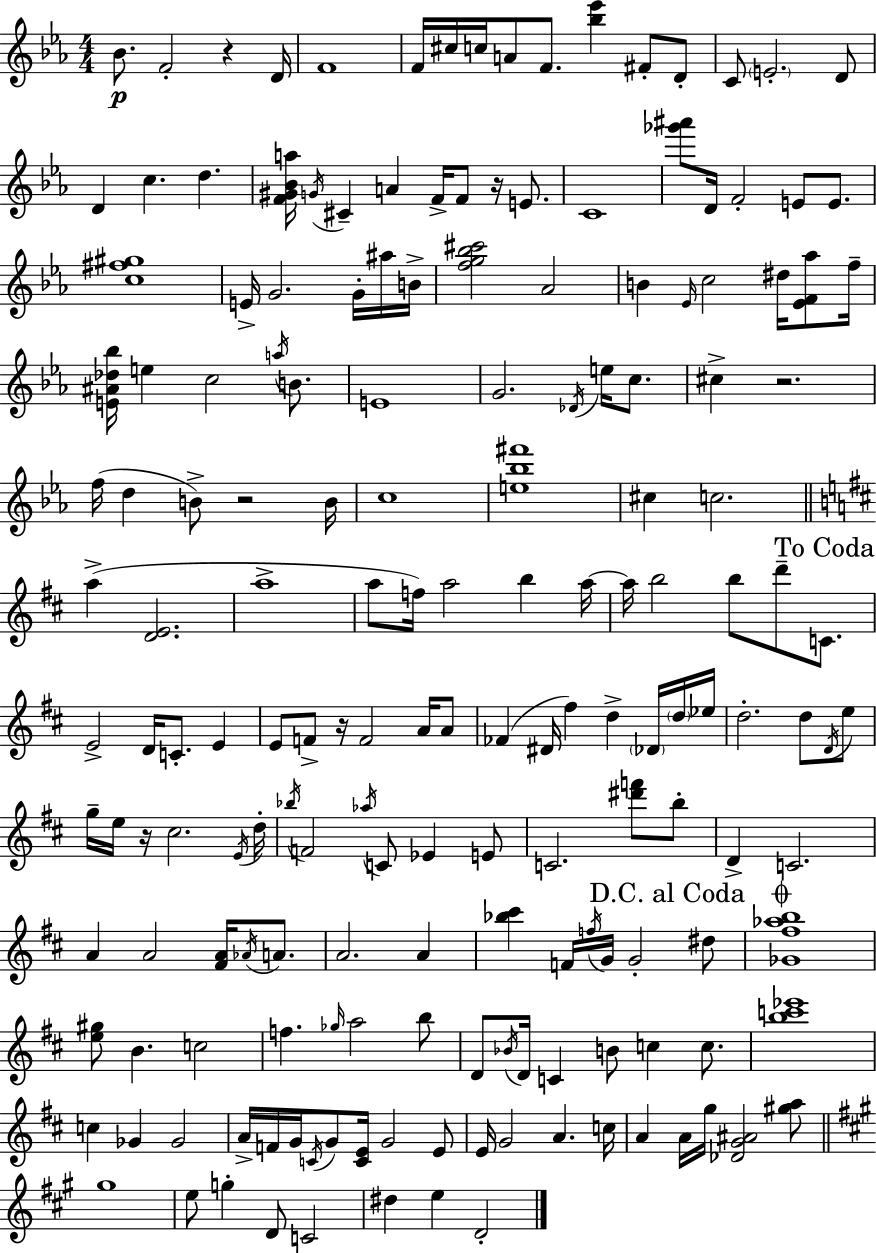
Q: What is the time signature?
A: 4/4